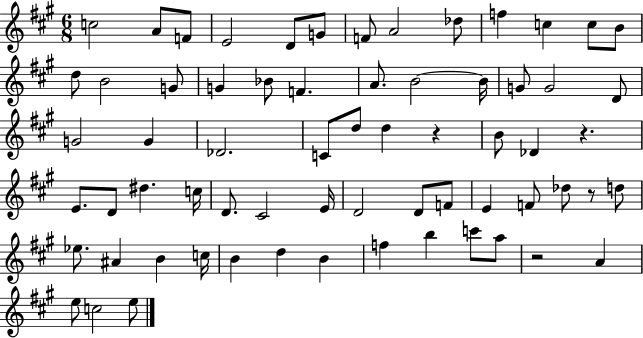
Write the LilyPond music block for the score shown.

{
  \clef treble
  \numericTimeSignature
  \time 6/8
  \key a \major
  c''2 a'8 f'8 | e'2 d'8 g'8 | f'8 a'2 des''8 | f''4 c''4 c''8 b'8 | \break d''8 b'2 g'8 | g'4 bes'8 f'4. | a'8. b'2~ b'16 | g'8 g'2 d'8 | \break g'2 g'4 | des'2. | c'8 d''8 d''4 r4 | b'8 des'4 r4. | \break e'8. d'8 dis''4. c''16 | d'8. cis'2 e'16 | d'2 d'8 f'8 | e'4 f'8 des''8 r8 d''8 | \break ees''8. ais'4 b'4 c''16 | b'4 d''4 b'4 | f''4 b''4 c'''8 a''8 | r2 a'4 | \break e''8 c''2 e''8 | \bar "|."
}